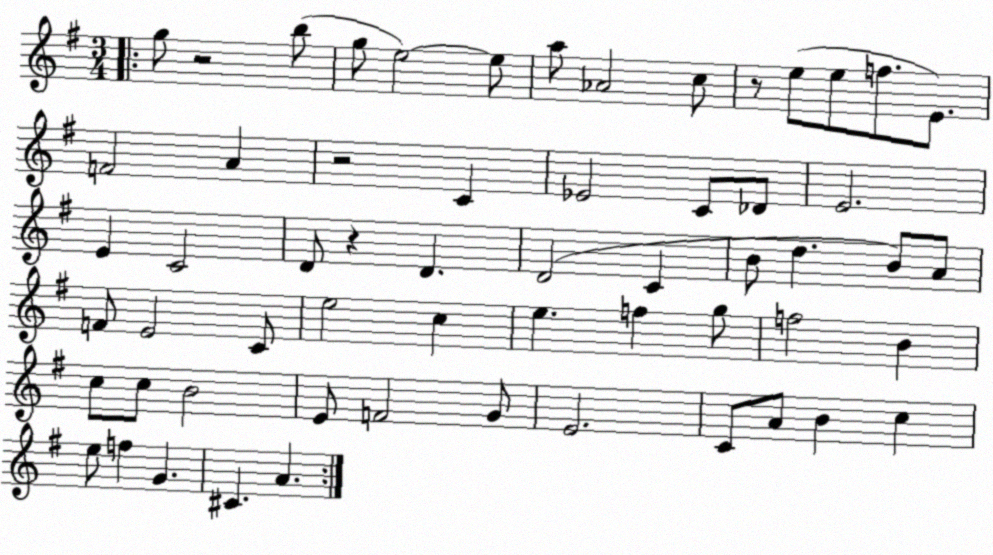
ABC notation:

X:1
T:
M:3/4
L:1/8
K:G
|: g z4 (b | g e4-) e | a _A4 c | z (e e =f3/2 E3/2) |
=F4 A2 | z4 C2 | _E4 C _D | E6 |
E2 C4 | D z2 D3 | (D4 C2 | B d3 B) A |
=F E4 C | e4 c2 | e3 =f2 g | =f4 B2 |
c c B4 | E =F4 G | E6 | C A B2 c2 |
e =f2 G3 | ^C3 A3 :|